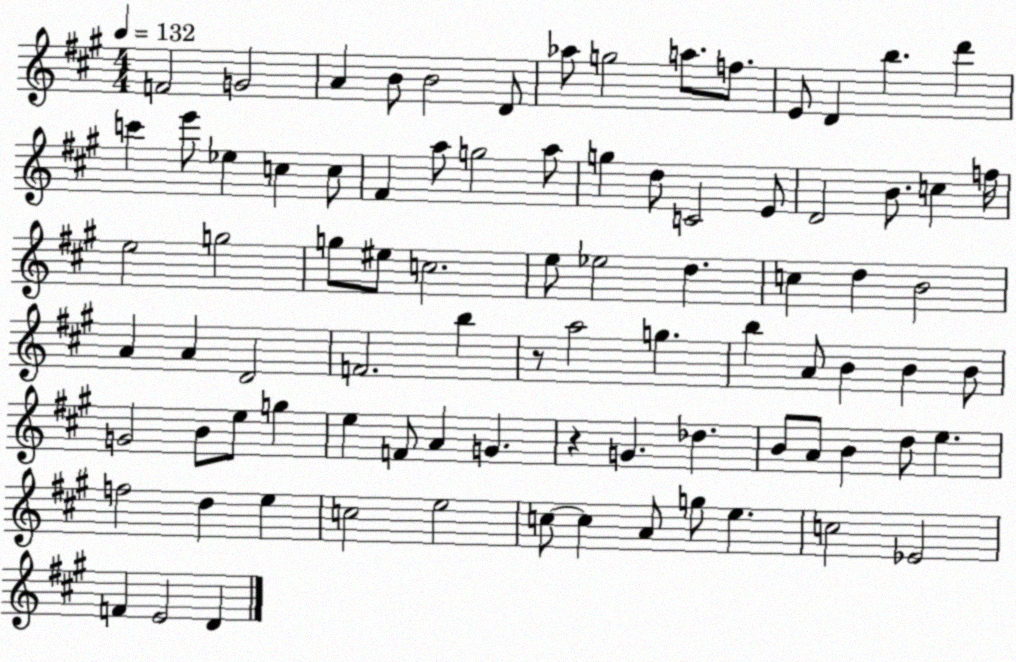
X:1
T:
M:4/4
L:1/8
Q:1/4=132
K:A
=F4 =G4 | A2 B B4 D | _a =g4 =a3/2 =f3/2 | E D2 b3 d'2 |
=c'2 e' _e2 =c2 =c | F2 a =g4 a | =g2 d =C4 E | D4 B3/2 =c2 =f/2 |
e4 =g4 | =g ^e =c6 | e _e4 d3 | =c2 d2 B4 |
A2 A2 D4 | =F6 b2 | z a4 =g3 | b2 A B2 B2 B |
=G4 B e =g2 | e2 =F A2 =G3 | z2 =G3 _d3 | B A B2 d e3 |
=f4 d2 e2 | =c4 e4 | =c- =c2 A =g e3 | =c4 _E4 |
=F2 E4 D2 |]